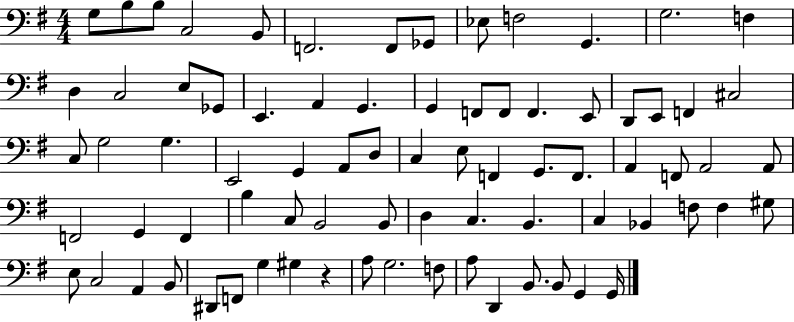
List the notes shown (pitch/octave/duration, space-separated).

G3/e B3/e B3/e C3/h B2/e F2/h. F2/e Gb2/e Eb3/e F3/h G2/q. G3/h. F3/q D3/q C3/h E3/e Gb2/e E2/q. A2/q G2/q. G2/q F2/e F2/e F2/q. E2/e D2/e E2/e F2/q C#3/h C3/e G3/h G3/q. E2/h G2/q A2/e D3/e C3/q E3/e F2/q G2/e. F2/e. A2/q F2/e A2/h A2/e F2/h G2/q F2/q B3/q C3/e B2/h B2/e D3/q C3/q. B2/q. C3/q Bb2/q F3/e F3/q G#3/e E3/e C3/h A2/q B2/e D#2/e F2/e G3/q G#3/q R/q A3/e G3/h. F3/e A3/e D2/q B2/e. B2/e G2/q G2/s